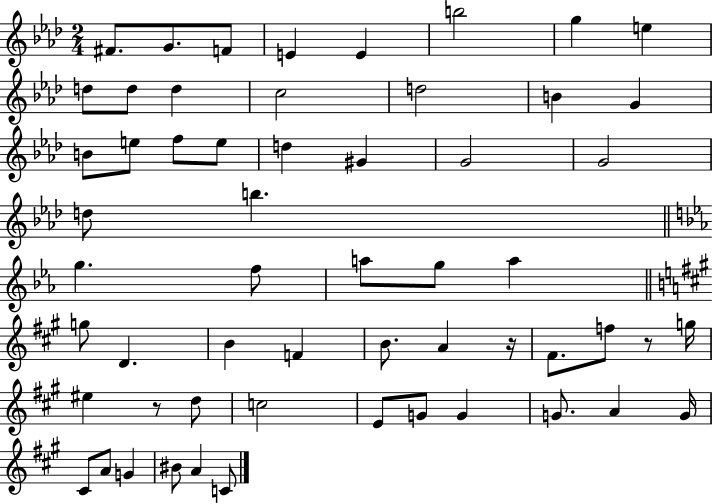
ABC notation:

X:1
T:
M:2/4
L:1/8
K:Ab
^F3/2 G3/2 =F | =E2 =E2 | =b4 | g2 =e2 |
=d =d =d2 | c4 | =d4 | =B2 G2 |
=B =e f =e | =d2 ^G2 | G4 | G4 |
=d =b3 ||
K:Cm
g3 f | =a g =a2 ||
K:A
=g D3 | B2 =F2 | B3/2 A2 z/2 | F3/2 =f z =g/2 |
^e2 z d | =c4 | E =G =G2 | =G3/2 A2 =G/2 |
C A =G2 | ^B A2 =C |]